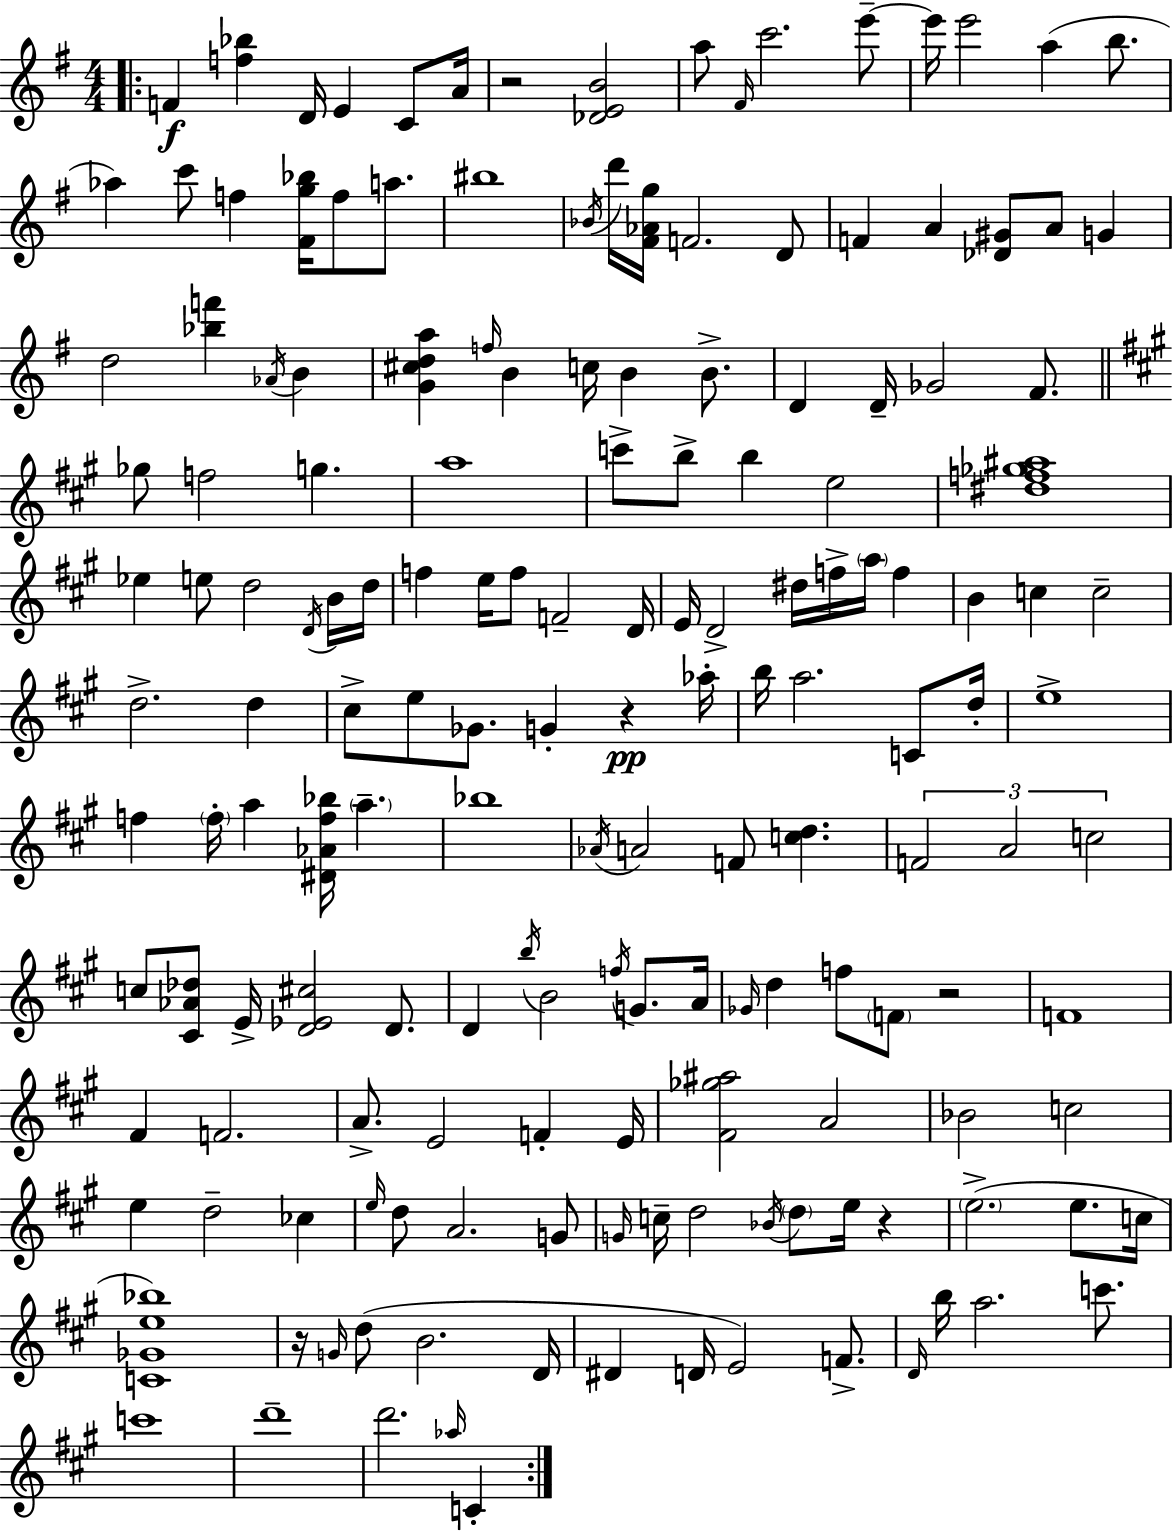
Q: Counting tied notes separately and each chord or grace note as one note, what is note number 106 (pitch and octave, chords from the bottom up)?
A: D4